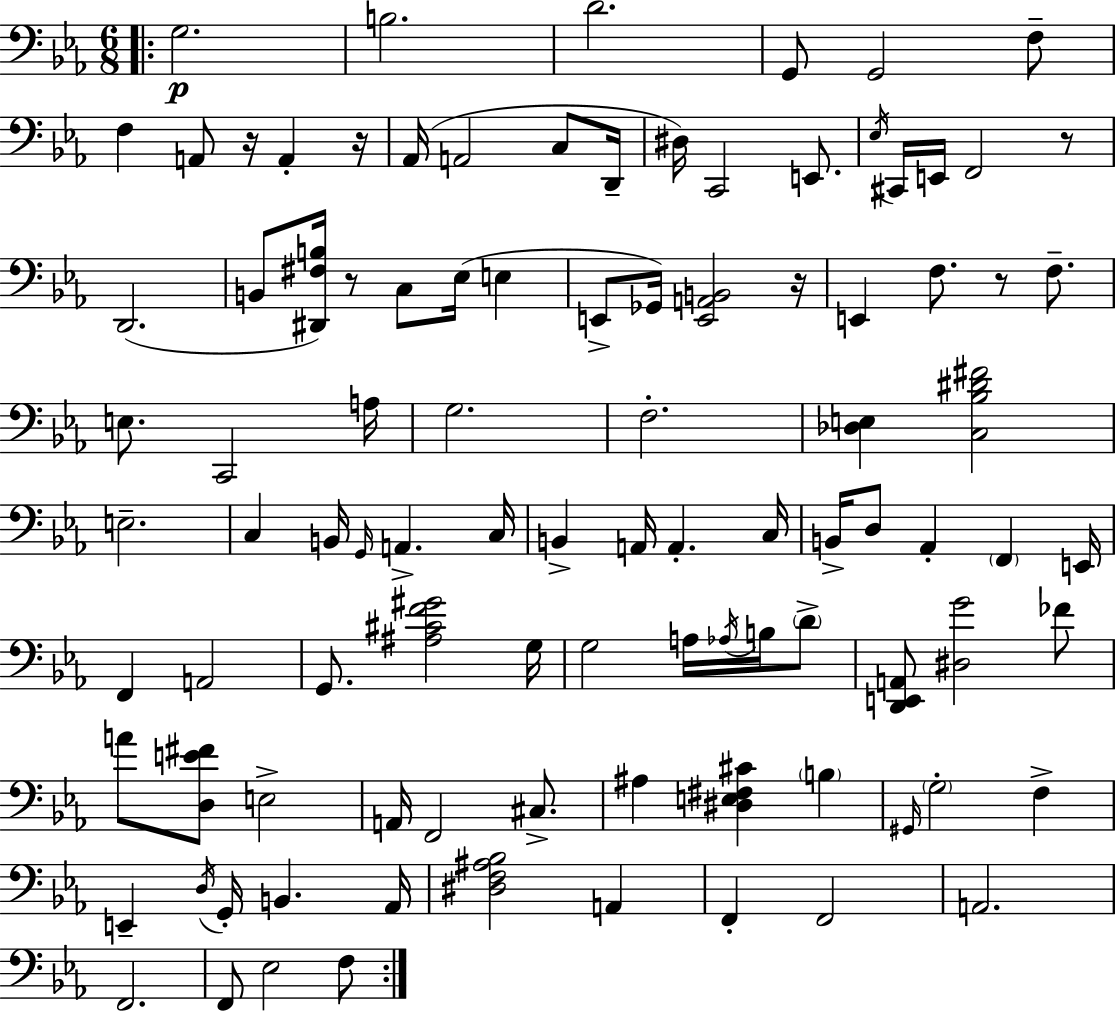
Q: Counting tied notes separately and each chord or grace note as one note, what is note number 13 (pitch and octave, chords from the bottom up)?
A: D2